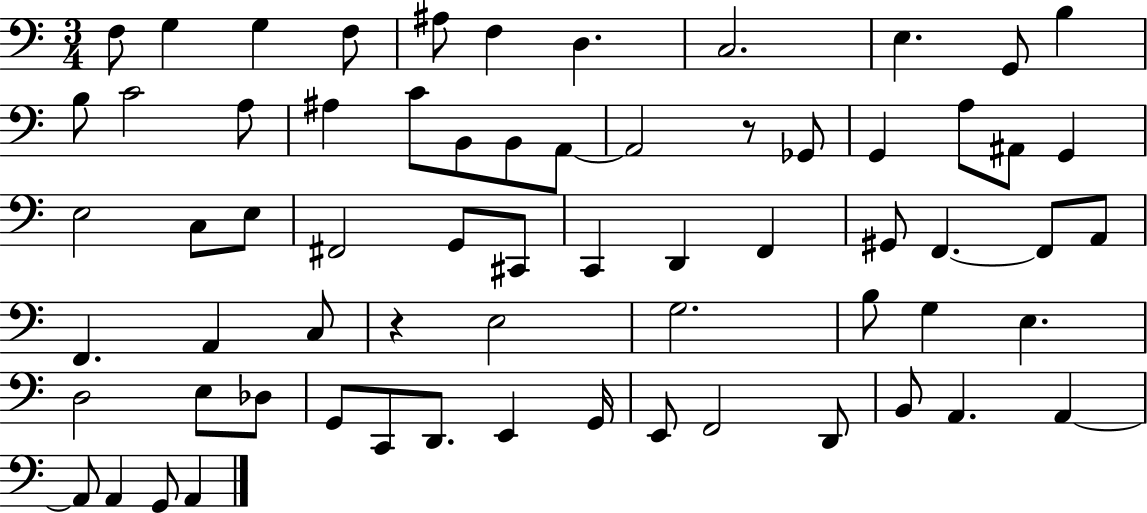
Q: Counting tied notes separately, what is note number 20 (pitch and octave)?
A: A2